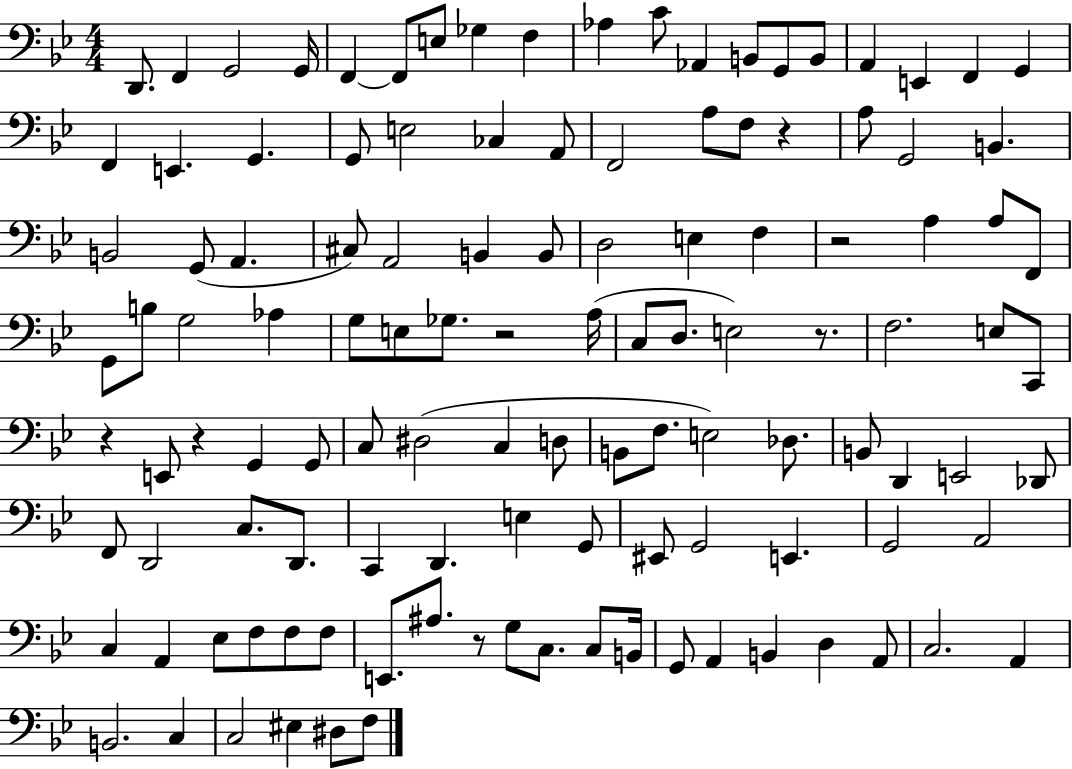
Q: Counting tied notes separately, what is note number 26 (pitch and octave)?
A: A2